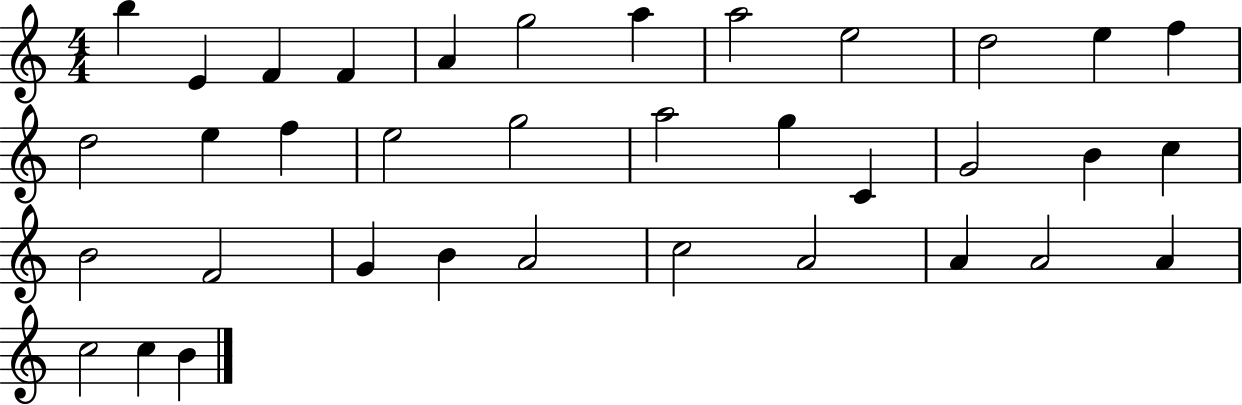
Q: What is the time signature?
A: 4/4